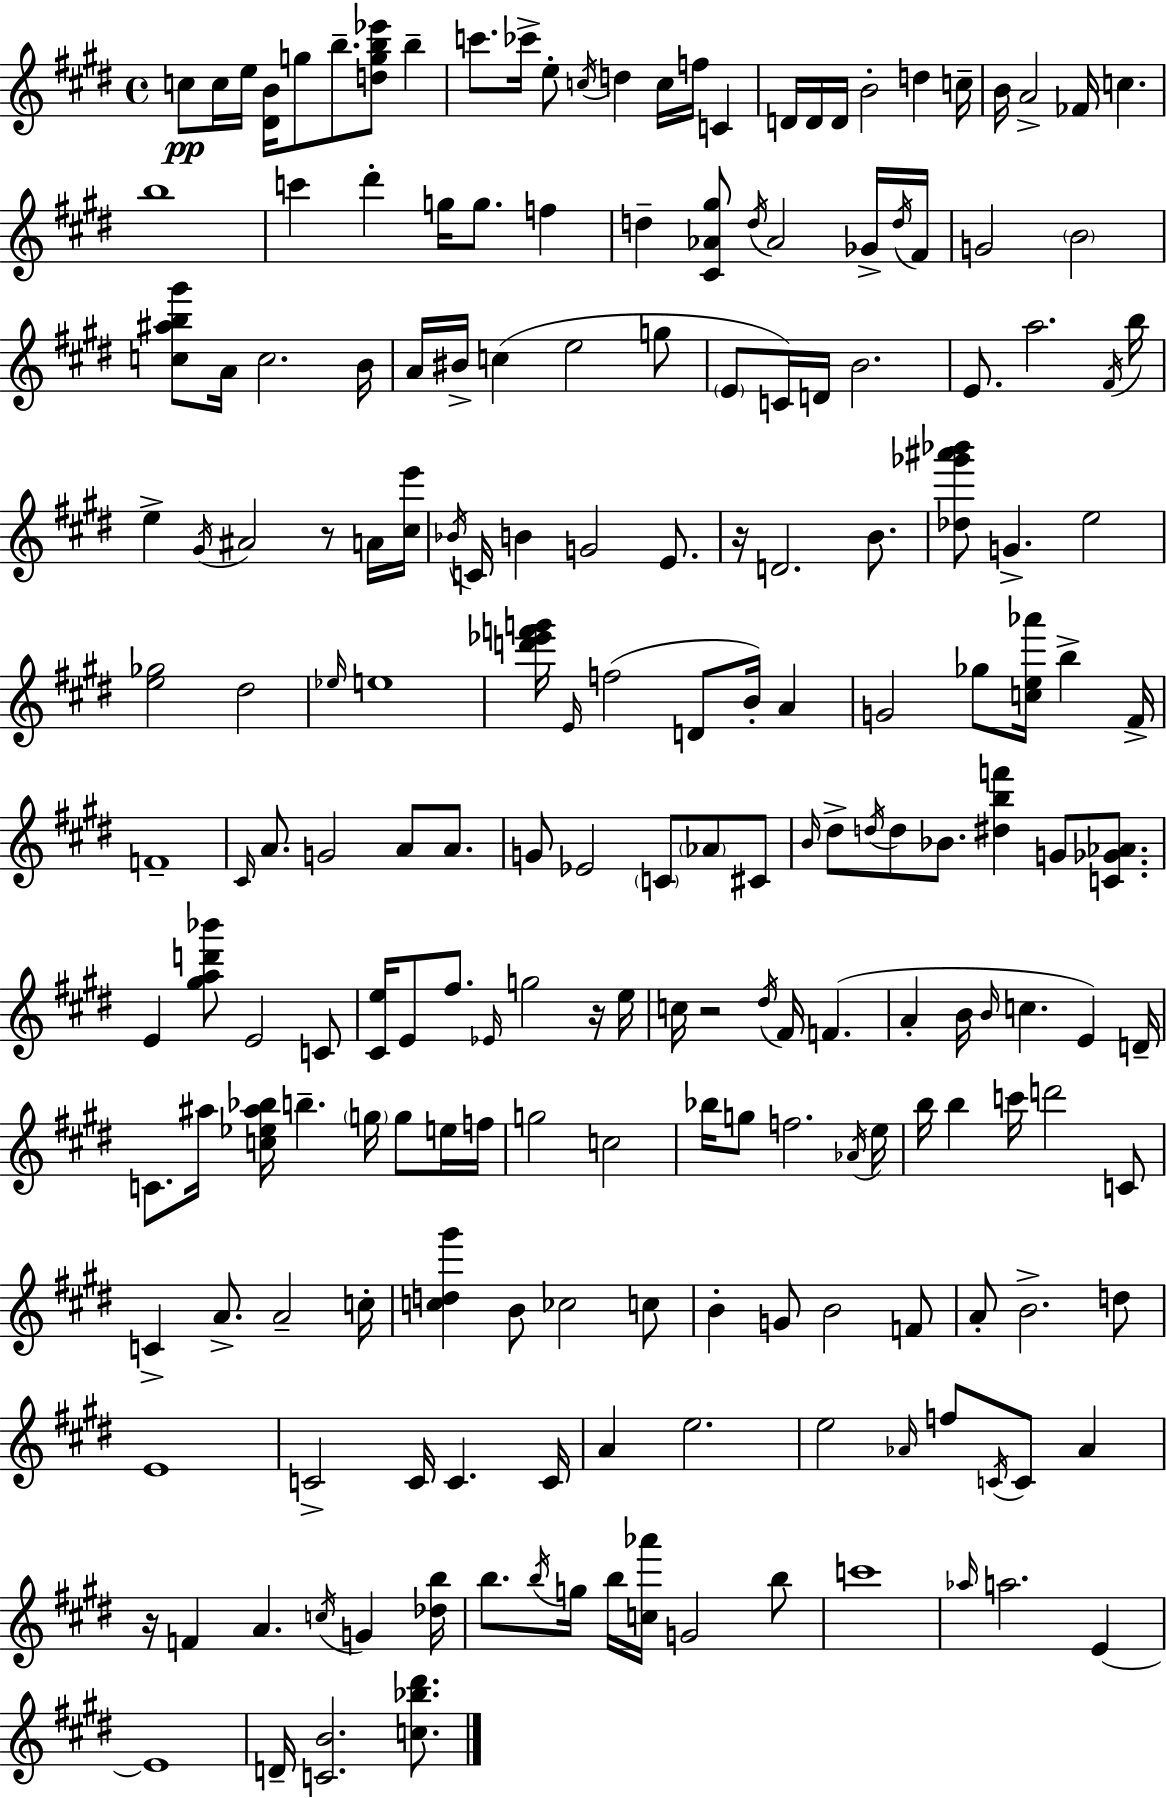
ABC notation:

X:1
T:
M:C
L:1/8
K:E
!pp!=c =c/2 e/2 [DB]/2 =g !tenuto!b3/2 [=d=gb_e'] !tenuto!b2 | =c'3/2 !accent!_c'/2 .e {/=c/2} =d2 =c/2 =f/2 =C2 | =D/2 =D/2 =D/2 .B4 =d2 !tenuto!=c/2 | B/2 !accent!A4 _F/2 =c3 |
b8 | =c'2 .d'2 =g/2 =g3/2 =f2 | !tenuto!=d2 [C_Ag] {/=d/2} _A4 !accent!_G/2 {/=d/2} F/2 | =G4 B4 |
[=c^abg'] =A/2 =c6 B/2 | A/2 !accent!^B/2 (=c2 e4 =g | E =C/2) =D/2 B6 | E3/2 a6 {/F/2} b/2 |
!accent!e2 {/G/2} ^A4 z =A/2 [ce']/2 | {/_B/2} =C/2 =B2 =G4 E3/2 | z/2 =D6 B3/2 | [_d_g'^a'_b'] !accent!=G3 e4 |
[e_g]4 d4 | {_e/2} =e8 | [=d'_e'=f'=g']/2 {=E/2} (=f4 =D .B/2) A2 | =G4 _g [=ce_a']/2 !accent!b2 !accent!F/2 |
!tenuto!=F8 | {C/2} A3/2 =G4 A A3/2 | =G _E4 =C _A ^C | {B/2} !accent!d {/=d/2} =d _B3/2 [^d=b=f']2 =G [=C_G_A]3/2 |
E2 [ga=d'_b'] E4 =C | [Ce]/2 E f3/2 {_E/2} =g4 z/2 =e/2 | =c/2 z4 {/d/2} F/2 (=F3 | .A2 B/2 {B/2} =c3 E2) !tenuto!=D/2 |
=C3/2 ^a/2 [=c_e^a_b]/2 !tenuto!=b3 =g/2 =g =e/2 =f/2 | =g4 =c4 | _b/2 =g =f6 {/_A/2} e/2 | b/2 b2 =c'/2 =d'4 =C |
!accent!=C2 !accent!A3/2 !tenuto!A4 .=c/2 | [=c=dg']2 B _c4 =c | .B2 =G B4 =F | .A !accent!B6 =d |
E8 | !accent!=C4 =C/2 =C3 =C/2 | A2 e6 | e4 {_A/2} =f {/=C/2} =C _A2 |
z/2 =F2 A3 {/=c/2} =G2 [_db]/2 | b3/2 {/b/2} =g/2 b/2 [=c_a']/2 =G4 b | =c'8 | {_a/2} =a6 E2- |
E8 | !tenuto!=D/2 [=CB]6 [=c_b^d']3/2 |]